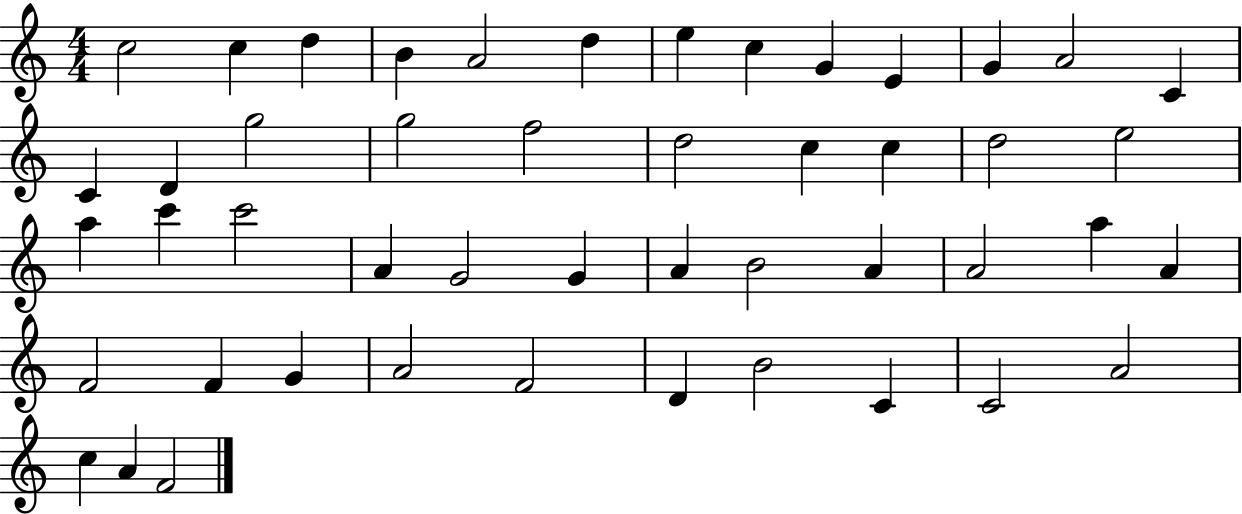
X:1
T:
M:4/4
L:1/8
K:C
c4 c2 d2 | B2 A4 d2 | e2 c2 G2 E2 | G2 A4 C2 |
C2 D2 g4 | g4 f4 | d4 c2 c2 | d4 e4 |
a2 c'2 c'4 | A2 G4 G2 | A2 B4 A2 | A4 a2 A2 |
F4 F2 G2 | A4 F4 | D2 B4 C2 | C4 A4 |
c2 A2 F4 |]